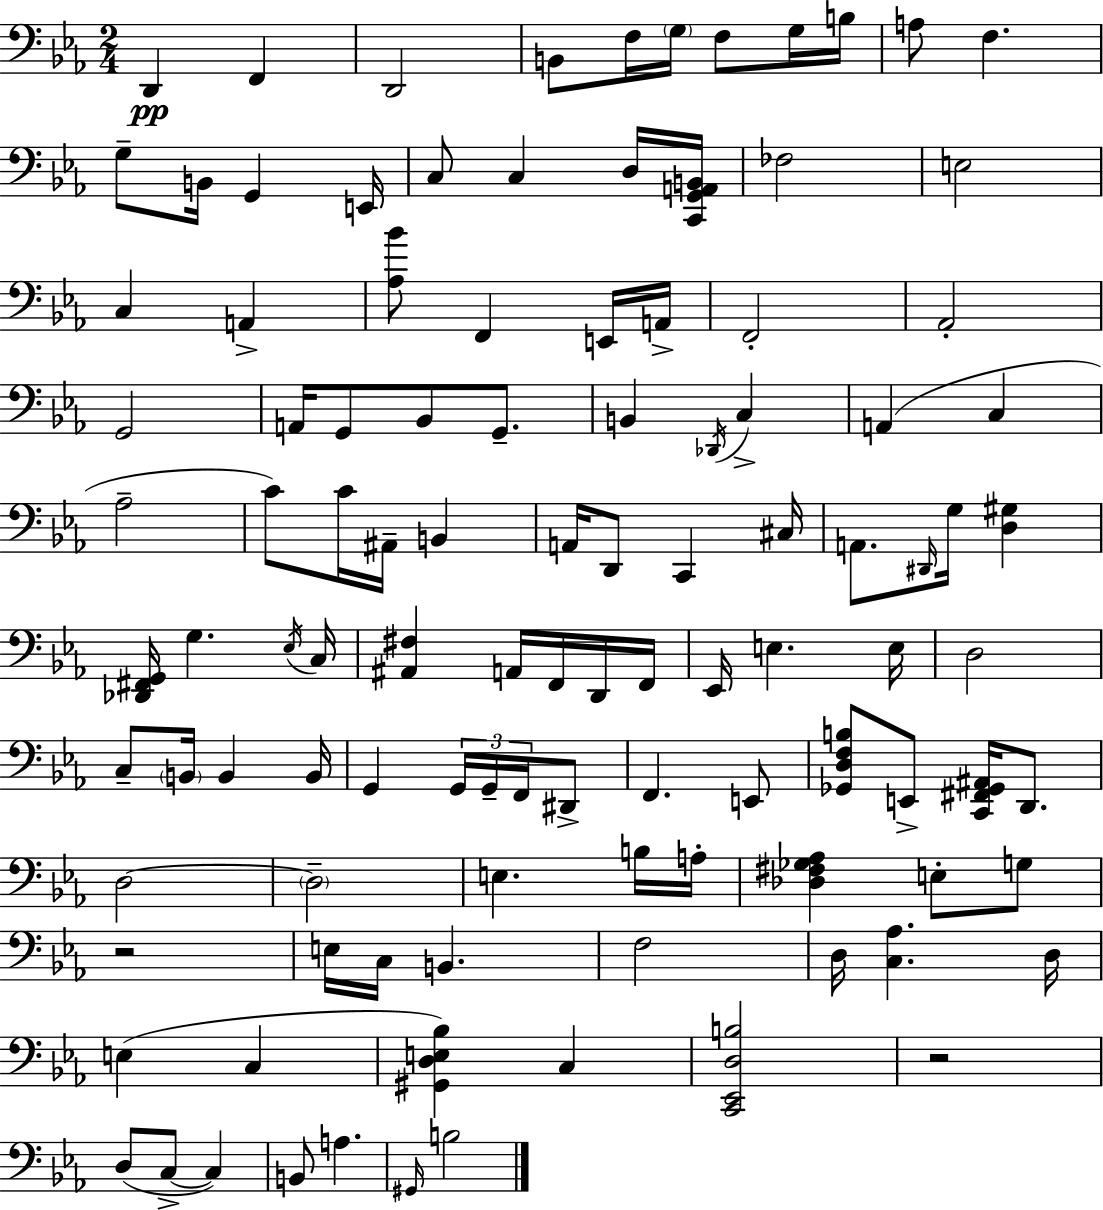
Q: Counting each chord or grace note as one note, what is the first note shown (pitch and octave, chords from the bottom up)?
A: D2